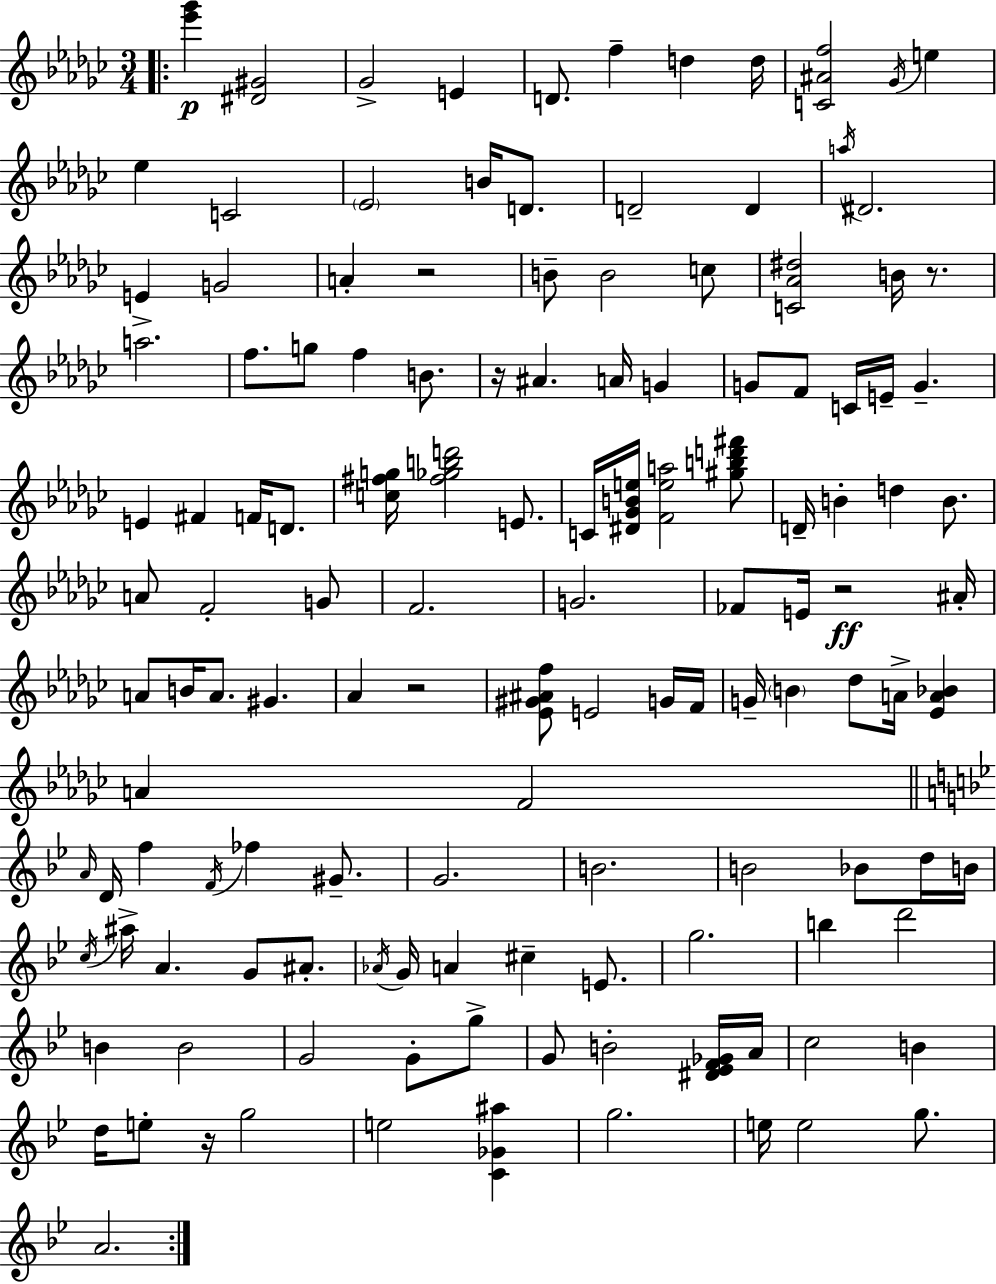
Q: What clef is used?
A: treble